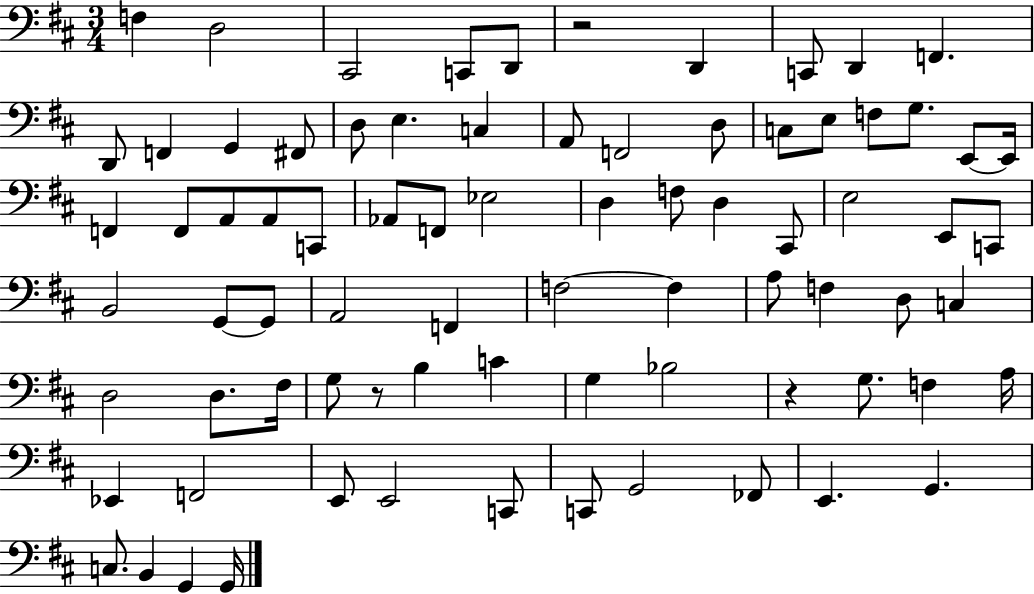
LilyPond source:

{
  \clef bass
  \numericTimeSignature
  \time 3/4
  \key d \major
  f4 d2 | cis,2 c,8 d,8 | r2 d,4 | c,8 d,4 f,4. | \break d,8 f,4 g,4 fis,8 | d8 e4. c4 | a,8 f,2 d8 | c8 e8 f8 g8. e,8~ e,16 | \break f,4 f,8 a,8 a,8 c,8 | aes,8 f,8 ees2 | d4 f8 d4 cis,8 | e2 e,8 c,8 | \break b,2 g,8~ g,8 | a,2 f,4 | f2~ f4 | a8 f4 d8 c4 | \break d2 d8. fis16 | g8 r8 b4 c'4 | g4 bes2 | r4 g8. f4 a16 | \break ees,4 f,2 | e,8 e,2 c,8 | c,8 g,2 fes,8 | e,4. g,4. | \break c8. b,4 g,4 g,16 | \bar "|."
}